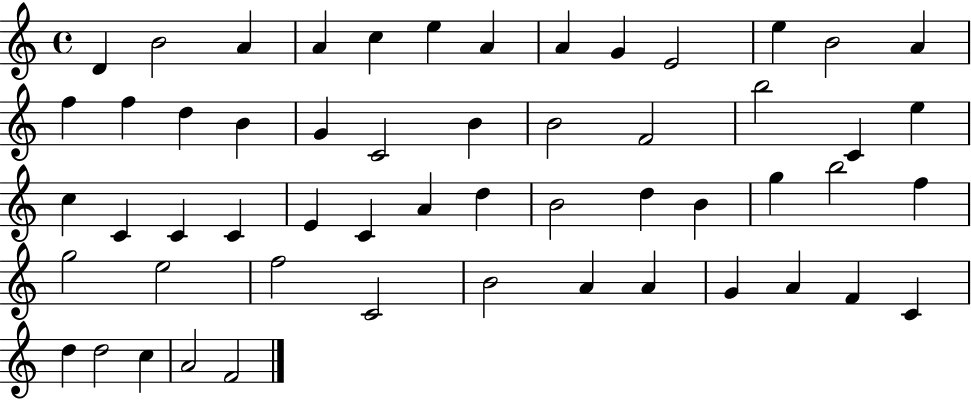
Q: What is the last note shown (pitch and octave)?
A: F4